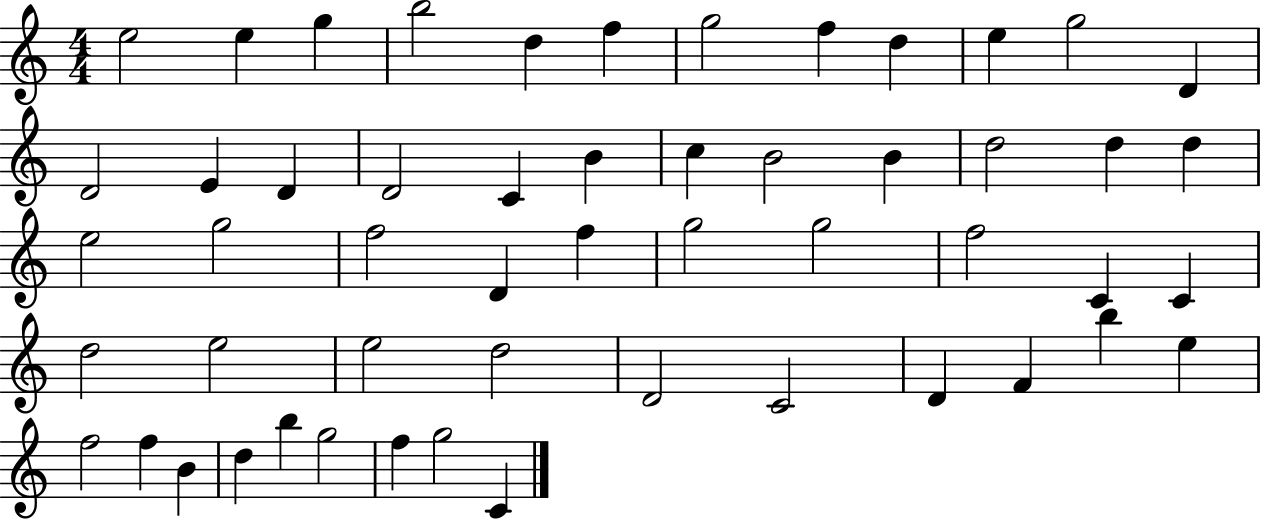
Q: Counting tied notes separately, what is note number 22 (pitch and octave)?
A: D5